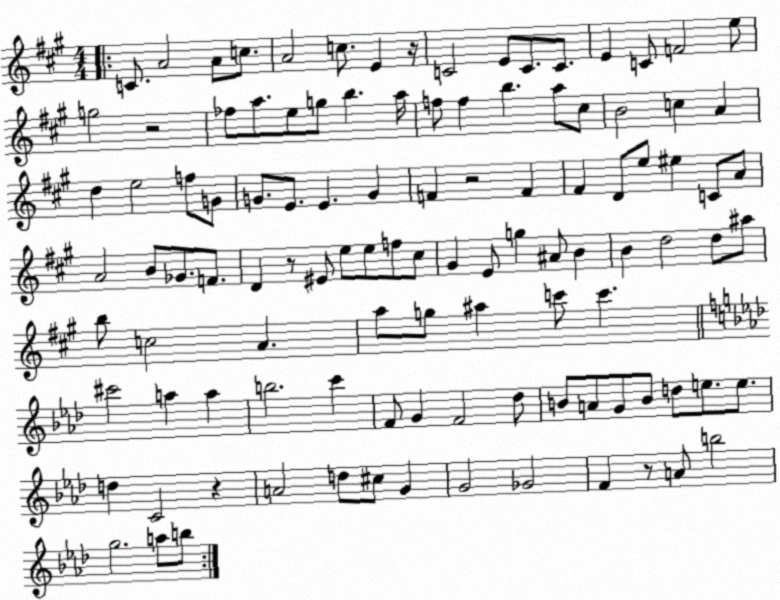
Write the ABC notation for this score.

X:1
T:
M:4/4
L:1/8
K:A
|: =C3/2 A4 A =c3/2 | A4 =c3/2 E2 z/2 | =C4 E =C3/2 =C3/2 | E2 =C =F4 e |
=g4 z4 | _f a3/2 e =g b3 a/2 | =f =f2 b3 a c | B4 =c2 A2 |
d2 e4 =f =G | =G3/2 E3/2 E3 =G2 | =F2 z4 =F2 | F2 D e ^e2 =C A |
A4 B _G3/2 =F3/2 | D2 z ^E =e =e =f c | G2 E =g2 ^A B2 | B2 d4 d ^a |
b =c4 A3 | a =g ^a2 =c' =c'3 ||
K:Ab
^c'4 =a2 =a2 | =b6 c'2 | F G2 F4 d | =B =A G =B =d =e3/2 =e3/2 |
=d2 C4 z2 | =A4 =d ^c G2 | G4 _G4 | F2 z =A =b4 |
g6 =a =b :|